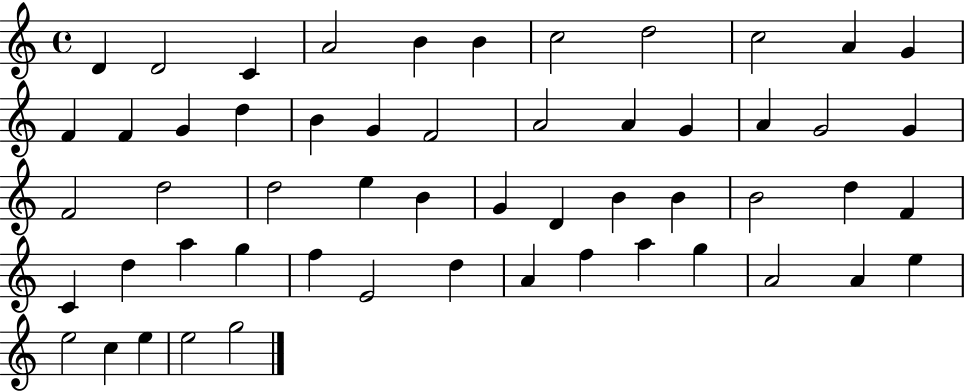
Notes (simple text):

D4/q D4/h C4/q A4/h B4/q B4/q C5/h D5/h C5/h A4/q G4/q F4/q F4/q G4/q D5/q B4/q G4/q F4/h A4/h A4/q G4/q A4/q G4/h G4/q F4/h D5/h D5/h E5/q B4/q G4/q D4/q B4/q B4/q B4/h D5/q F4/q C4/q D5/q A5/q G5/q F5/q E4/h D5/q A4/q F5/q A5/q G5/q A4/h A4/q E5/q E5/h C5/q E5/q E5/h G5/h